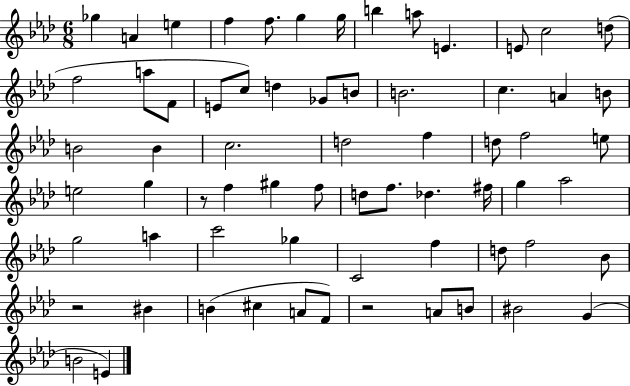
Gb5/q A4/q E5/q F5/q F5/e. G5/q G5/s B5/q A5/e E4/q. E4/e C5/h D5/e F5/h A5/e F4/e E4/e C5/e D5/q Gb4/e B4/e B4/h. C5/q. A4/q B4/e B4/h B4/q C5/h. D5/h F5/q D5/e F5/h E5/e E5/h G5/q R/e F5/q G#5/q F5/e D5/e F5/e. Db5/q. F#5/s G5/q Ab5/h G5/h A5/q C6/h Gb5/q C4/h F5/q D5/e F5/h Bb4/e R/h B#4/q B4/q C#5/q A4/e F4/e R/h A4/e B4/e B#4/h G4/q B4/h E4/q